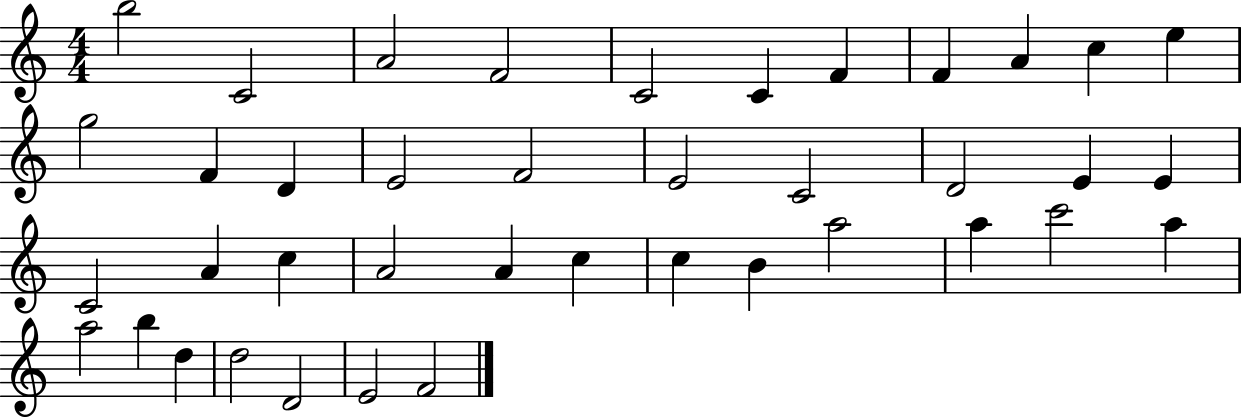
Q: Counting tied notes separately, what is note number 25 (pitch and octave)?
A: A4